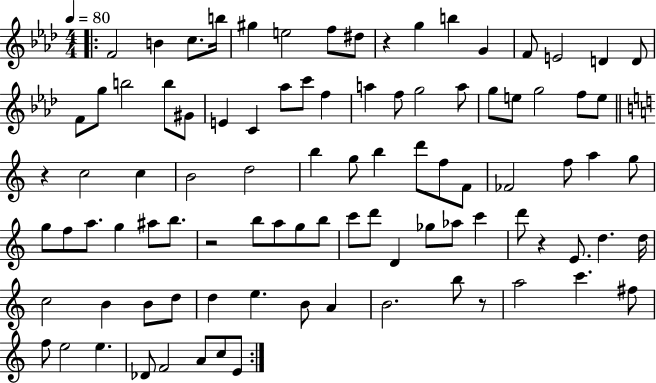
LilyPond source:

{
  \clef treble
  \numericTimeSignature
  \time 4/4
  \key aes \major
  \tempo 4 = 80
  \repeat volta 2 { \bar ".|:" f'2 b'4 c''8. b''16 | gis''4 e''2 f''8 dis''8 | r4 g''4 b''4 g'4 | f'8 e'2 d'4 d'8 | \break f'8 g''8 b''2 b''8 gis'8 | e'4 c'4 aes''8 c'''8 f''4 | a''4 f''8 g''2 a''8 | g''8 e''8 g''2 f''8 e''8 | \break \bar "||" \break \key c \major r4 c''2 c''4 | b'2 d''2 | b''4 g''8 b''4 d'''8 f''8 f'8 | fes'2 f''8 a''4 g''8 | \break g''8 f''8 a''8. g''4 ais''8 b''8. | r2 b''8 a''8 g''8 b''8 | c'''8 d'''8 d'4 ges''8 aes''8 c'''4 | d'''8 r4 e'8. d''4. d''16 | \break c''2 b'4 b'8 d''8 | d''4 e''4. b'8 a'4 | b'2. b''8 r8 | a''2 c'''4. fis''8 | \break f''8 e''2 e''4. | des'8 f'2 a'8 c''8 e'8 | }
}